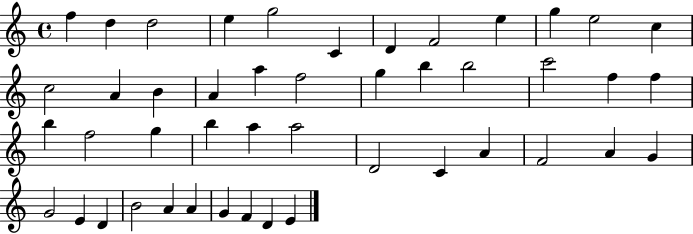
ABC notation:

X:1
T:
M:C
L:1/8
K:C
f2 d2 d4 | e2 g4 C2 | D2 F4 e2 | g2 e4 c2 |
c4 A2 B2 | A2 a2 f4 | g2 b2 b4 | c'4 f2 f2 |
b2 f4 g2 | b2 a2 a4 | D4 C2 A2 | F4 A2 G2 |
G4 E2 D2 | B4 A2 A2 | G2 F2 D2 E2 |]